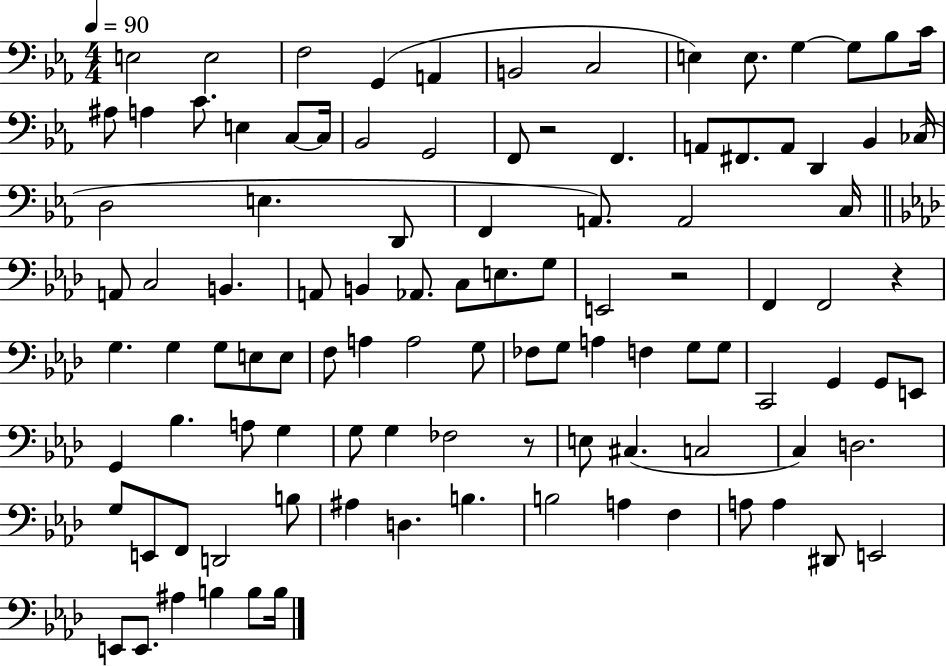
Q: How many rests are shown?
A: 4